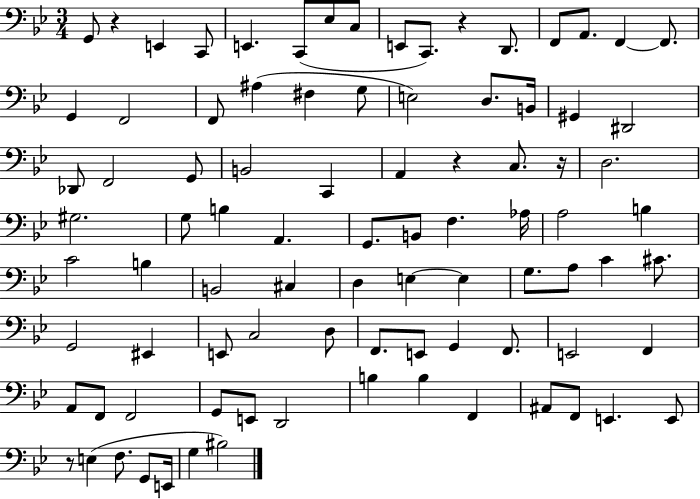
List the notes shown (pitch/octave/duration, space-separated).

G2/e R/q E2/q C2/e E2/q. C2/e Eb3/e C3/e E2/e C2/e. R/q D2/e. F2/e A2/e. F2/q F2/e. G2/q F2/h F2/e A#3/q F#3/q G3/e E3/h D3/e. B2/s G#2/q D#2/h Db2/e F2/h G2/e B2/h C2/q A2/q R/q C3/e. R/s D3/h. G#3/h. G3/e B3/q A2/q. G2/e. B2/e F3/q. Ab3/s A3/h B3/q C4/h B3/q B2/h C#3/q D3/q E3/q E3/q G3/e. A3/e C4/q C#4/e. G2/h E#2/q E2/e C3/h D3/e F2/e. E2/e G2/q F2/e. E2/h F2/q A2/e F2/e F2/h G2/e E2/e D2/h B3/q B3/q F2/q A#2/e F2/e E2/q. E2/e R/e E3/q F3/e. G2/e E2/s G3/q B#3/h